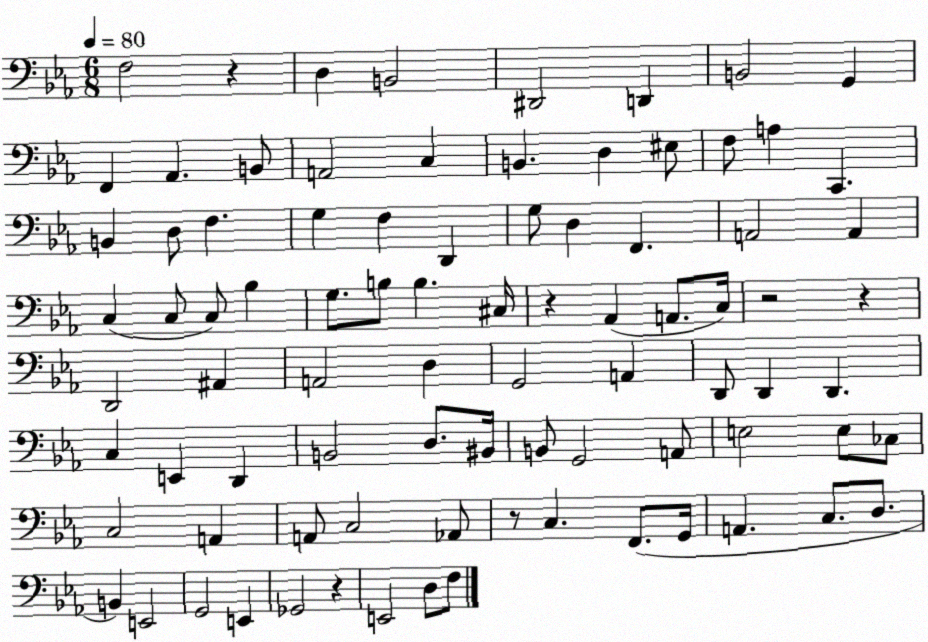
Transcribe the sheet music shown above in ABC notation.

X:1
T:
M:6/8
L:1/8
Q:1/4=80
K:Eb clef=bass
F,4 z2 | D,2 =B,,4 | ^D,,4 =D,,2 | =B,,4 G,,2 |
F,,2 A,,3 =B,, | =A,,4 C,2 | =B,,3 D,2 ^E, | F, =A,2 C,,3 |
=B,,2 D, F,3 | G,2 F,2 D,,2 | G, D,2 F,,3 | =A,,4 =A,,2 |
(C,2 C, C,) B,2 | G,3/2 =B, =B,3 ^C,/2 | z2 (A,,2 =A,,3/2 C,/2) | z4 z2 |
D,,4 ^A,,2 | =A,,4 D,2 | G,,4 =A,,2 | D,, D,,2 D,,3 |
C,2 =E,,2 D,,2 | =B,,4 D,3/2 ^B,,/2 | =B,, G,,4 =A,, | =E,4 =E, _C, |
C,4 =A,,2 | =A,, C,4 _A,, | z C,3 (F,,3/2 G,,/2 | =A,,3 C,3/2 D,3/2 |
=B,,2) =E,,4 | G,,4 =E,,2 | _G,,4 z2 | =E,,4 D, F, |]